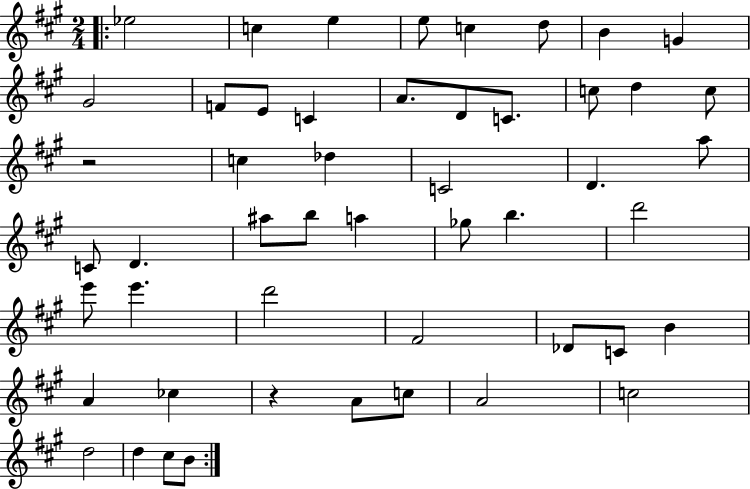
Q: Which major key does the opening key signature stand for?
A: A major